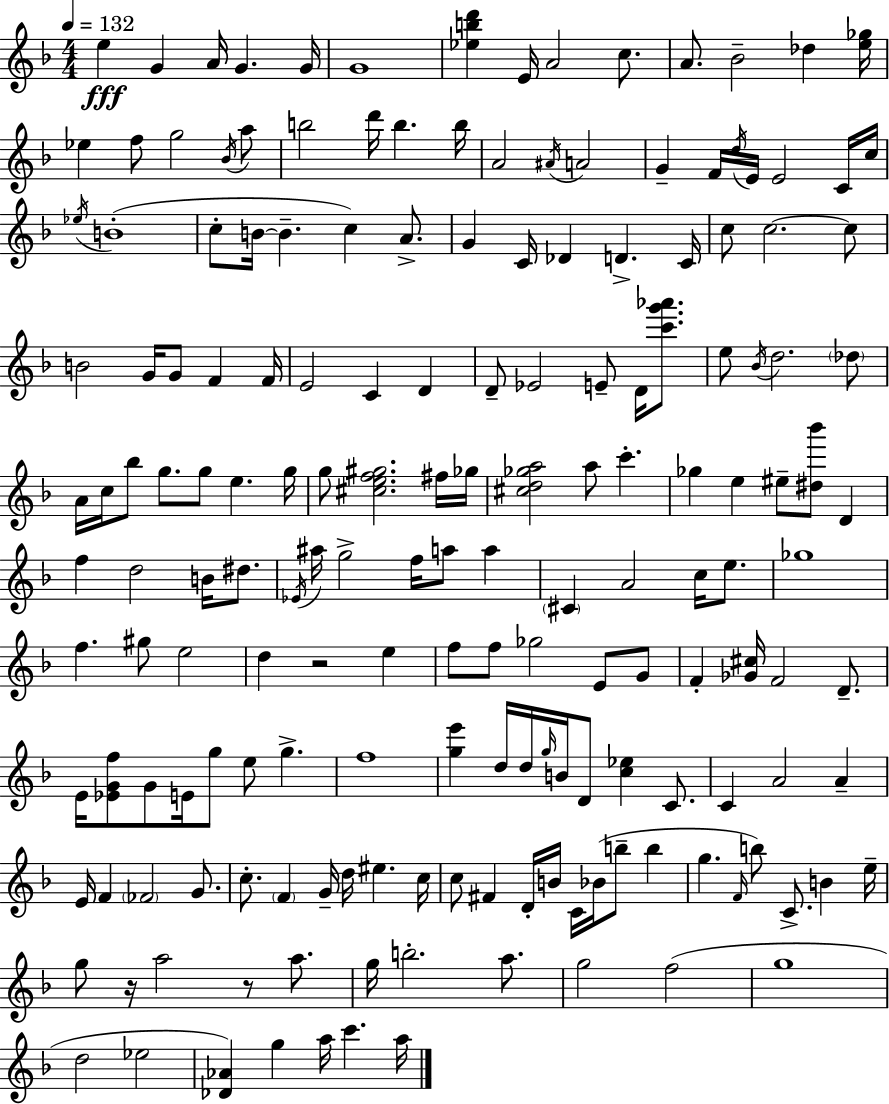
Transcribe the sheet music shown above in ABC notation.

X:1
T:
M:4/4
L:1/8
Q:1/4=132
K:F
!fff!e2 G2 A/2 G3 G/2 | G8 | [_e=bd']2 =E/2 A4 c3/2 | A3/2 !tenuto!B4 _d2 [e_g]/2 |
_e2 f g4 {/B/2} a | =b4 d'/2 =b3 =b/2 | A4 {/^A/2} =A4 | !tenuto!G2 F/2 {/d/2} E/2 E4 C/2 c/2 |
{/_e/2} (.=B8 | .c =B/2- !tenuto!=B3 c2) !accent!A3/2 | G2 C/2 _D2 !accent!=D3 C/2 | c c6- c |
=B4 G/2 G F2 F/2 | E4 C2 D2 | !tenuto!D _E4 !tenuto!=E D/2 [c'g'_a']3/2 | e {/B/2} d6 _d |
A/2 c/2 b g3/2 g e3 g/2 | g [^cef^g]6 ^f/2 _g/2 | [^cd_ga]4 a .=c'3 | _g2 e2 !tenuto!^e [^db'] =D2 |
f2 d4 =B/2 ^d3/2 | {/_E/2} ^a/2 !accent!g4 f/2 =a =a2 | ^C2 A4 =c/2 e3/2 | _g8 |
f3 ^g e4 | d2 z4 e2 | f f _g4 E =G | .F2 [_G^c]/2 F4 !tenuto!D3/2 |
E/2 [_EGf] G =E/2 g =e !accent!g3 | f8 | [ge']2 d/2 d/2 {g/2} =B/2 D [c_e]2 C3/2 | C2 A4 !tenuto!A2 |
E/2 F2 _F4 G3/2 | .c3/2 F2 !tenuto!G/2 d/2 ^e3 c/2 | c ^F2 .D/2 =B/2 C/2 (_B/2 !tenuto!=b =b2 | g3 {F/2} =b) !accent!C3/2 =B2 !tenuto!e/2 |
g z/2 a4 z a3/2 | g/2 .=b6 a3/2 | g4 (f4 | g8 |
d4 _e4 | [_D_A]2) g2 =a/2 c'3 =a/2 |]